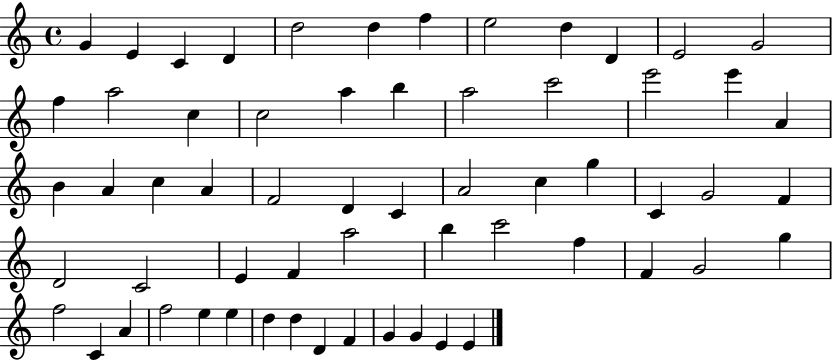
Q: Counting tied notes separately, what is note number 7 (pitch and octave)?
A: F5